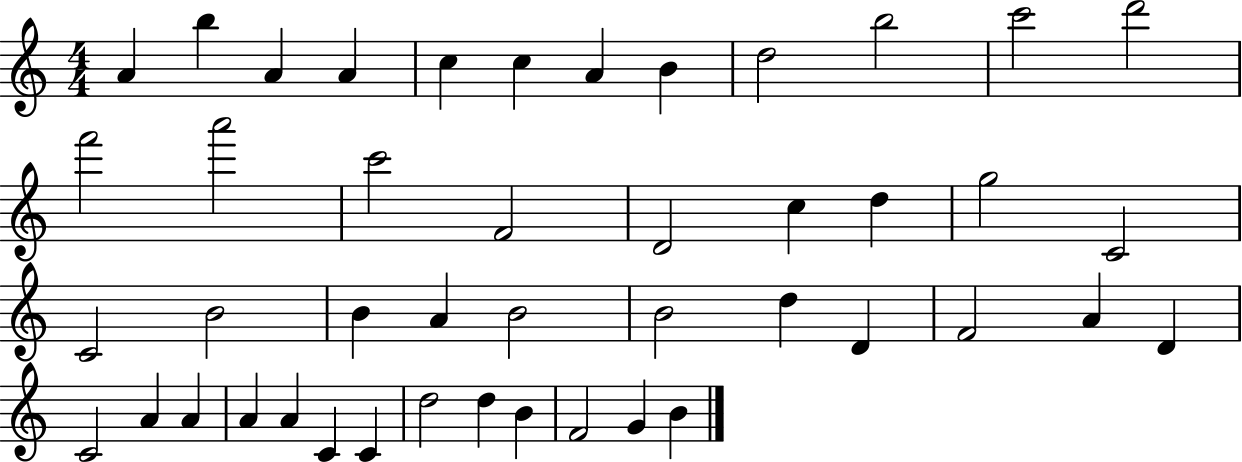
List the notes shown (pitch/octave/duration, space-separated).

A4/q B5/q A4/q A4/q C5/q C5/q A4/q B4/q D5/h B5/h C6/h D6/h F6/h A6/h C6/h F4/h D4/h C5/q D5/q G5/h C4/h C4/h B4/h B4/q A4/q B4/h B4/h D5/q D4/q F4/h A4/q D4/q C4/h A4/q A4/q A4/q A4/q C4/q C4/q D5/h D5/q B4/q F4/h G4/q B4/q